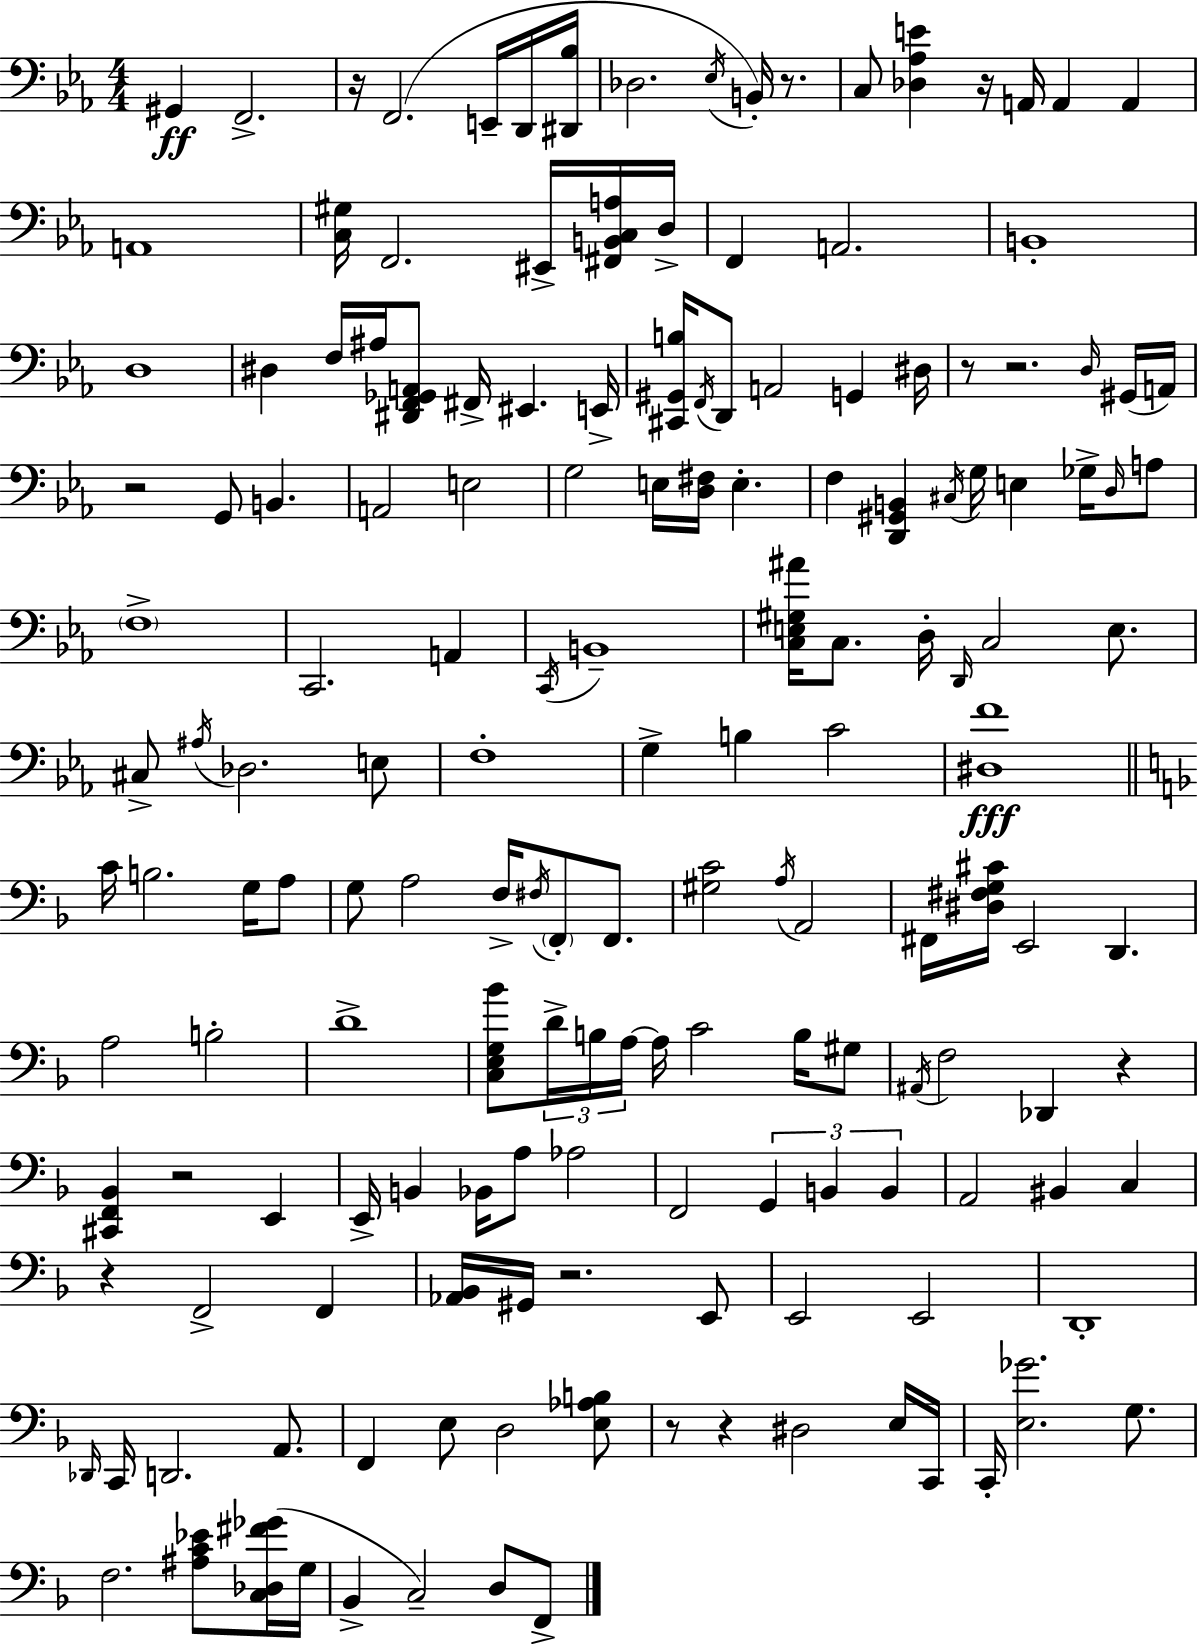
X:1
T:
M:4/4
L:1/8
K:Cm clef=bass
!ff!^G,,2 !accent!F,,6 | z/2 (F,,6 !tenuto!=E,,/2 D,,/2 [^D,,B,]/2 | _D,6 {/E,/2} .=B,,/2) z3/2 | C, [_D,A,=E]2 z/2 =A,,/2 =A,,2 =A,,2 |
=A,,8 | [C,^G,]/2 F,,6 !accent!^E,,/2 [^F,,=B,,C,=A,]/2 !accent!D,/2 | F,,2 =A,,6 | .=B,,8 |
D,8 | ^D,2 F,/2 ^A,/2 [^D,,F,,_G,,=A,,] !accent!^F,,/2 ^E,,3 !accent!=E,,/2 | [^C,,^G,,=B,]/2 {/F,,/2} D,, =A,,4 =G,,2 ^D,/2 | z z6 {D,/2} (^G,,/2 =A,,/2) |
z4 G,, =B,,3 | =A,,4 =E,4 | G,4 =E,/2 [D,^F,]/2 .=E,3 | F,2 [D,,^G,,=B,,]2 {/^C,/2} =G,/2 =E,2 !accent!_G,/2 {D,/2} =A, |
!accent!F,8 | C,,6 =A,,2 | {/C,,/2} !tenuto!=B,,8 | [C,=E,^G,^A]/2 C,3/2 .D,/2 {D,,/2} C,4 =E,3/2 |
!accent!^C, {/^A,/2} _D,6 =E, | .F,8 | !accent!G,2 =B,2 C4 | !fff![^D,F]8 ||
K:F clef=bass
C/2 =B,6 G,/2 A, | G, A,4 !accent!F,/2 {/^F,/2} .=F,, =F,,3/2 | [^G,C]4 {/A,/2} A,,4 | ^F,,/2 [^D,^F,G,^C]/2 E,,4 =D,,3 |
A,4 .=B,4 | !accent!D8 | [C,E,G,B] (3!accent!D/2 =B,/2 A,/2- A,/2 C4 =B,/2 ^G, | {/^A,,/2} F,4 _D,,2 z2 |
[^C,,F,,B,,]2 z4 E,,2 | !accent!E,,/2 =B,,2 _B,,/2 A, _A,4 | F,,4 (3G,,2 =B,,2 =B,,2 | A,,4 ^B,,2 C,2 |
z2 !accent!F,,4 F,,2 | [_A,,B,,]/2 ^G,,/2 z6 E,, | E,,4 E,,4 | .D,,8 |
{_D,,/2} C,,/2 =D,,6 A,,3/2 | F,,2 E, D,4 [E,_A,=B,] | z z2 ^D,4 E,/2 C,,/2 | .C,,/2 [E,_G]6 =G,3/2 |
F,6 [^A,C_E] ([C,_D,^F_G]/2 =G,/2 | !accent!B,,2 !tenuto!C,4) D, !accent!F,, |]